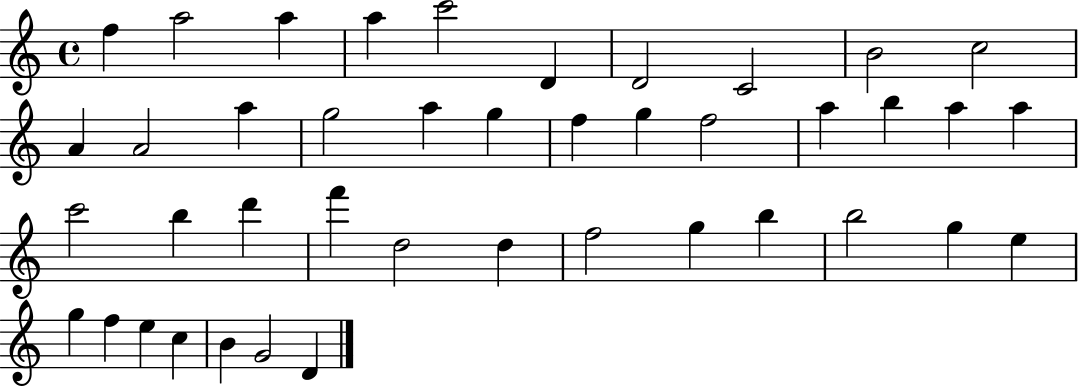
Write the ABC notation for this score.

X:1
T:
M:C
L:1/8
K:C
f2 a4 a2 | a2 c'4 D2 | D4 C4 | B4 c4 |
A2 A4 a2 | g4 a2 g2 | f2 g2 f4 | a2 b2 a2 a2 |
c'4 b2 d'2 | f'2 d4 d2 | f4 g2 b2 | b4 g2 e2 |
g2 f2 e2 c2 | B2 G4 D2 |]